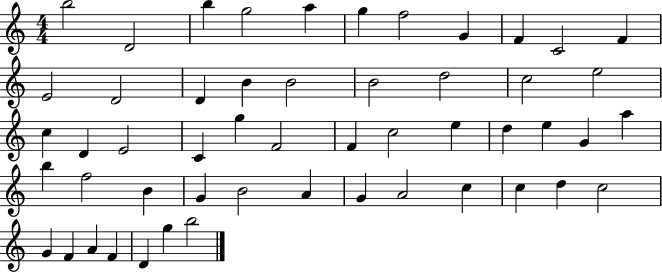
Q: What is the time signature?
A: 4/4